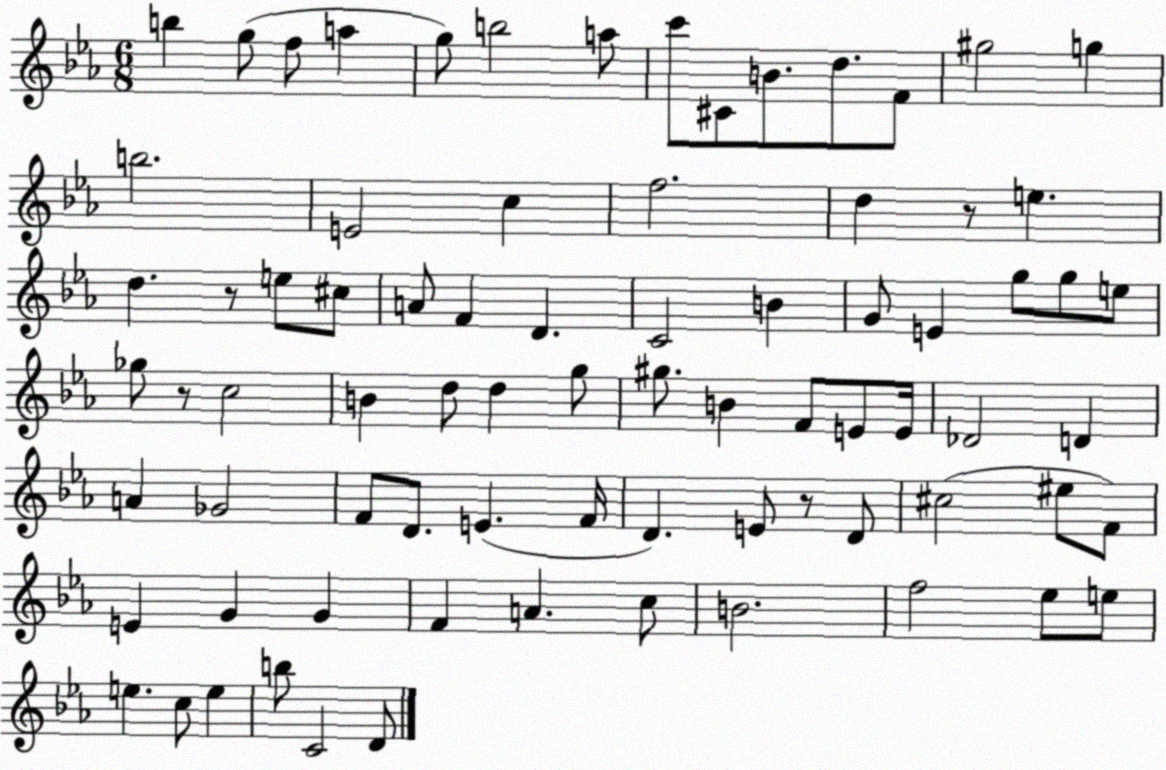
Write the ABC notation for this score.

X:1
T:
M:6/8
L:1/8
K:Eb
=b2 (g f =a2 | g) =b4 =a | c' ^C =B3/2 d3/2 F | ^g4 =g2 |
=b6 | =E4 c2 | f6 | d2 z =e3 |
d3 z =e ^c | =A F2 D3 | C4 =B2 | G =E2 g g =e |
_g z c4 | =B2 d d2 g | ^g3/2 =B2 F =E =E/2 | _D4 =D2 |
=A2 _G4 | F D3/2 (=E3 F/2 | D3) =E z D | (^c4 ^e F) |
=E2 G2 G2 | F2 =A3 c | =B6 | f4 e =e |
=e3 c =e2 | =b C4 D |]